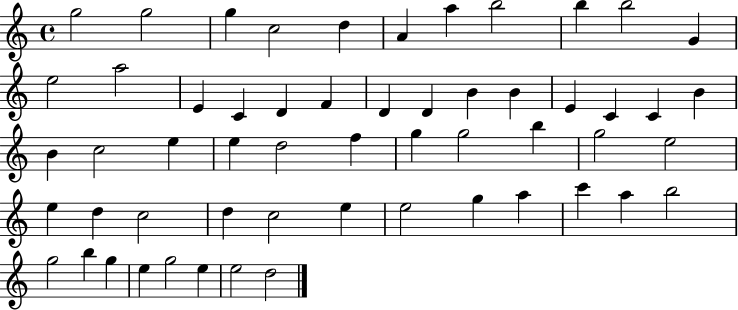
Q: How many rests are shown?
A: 0